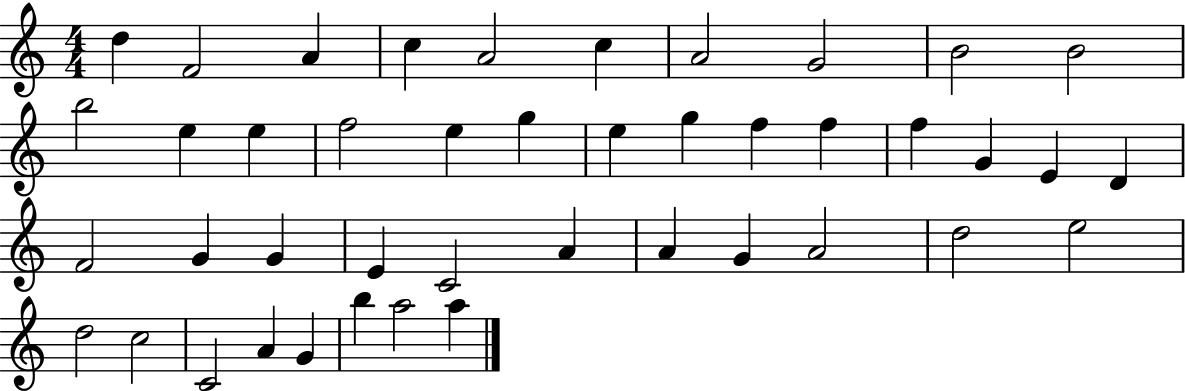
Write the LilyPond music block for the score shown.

{
  \clef treble
  \numericTimeSignature
  \time 4/4
  \key c \major
  d''4 f'2 a'4 | c''4 a'2 c''4 | a'2 g'2 | b'2 b'2 | \break b''2 e''4 e''4 | f''2 e''4 g''4 | e''4 g''4 f''4 f''4 | f''4 g'4 e'4 d'4 | \break f'2 g'4 g'4 | e'4 c'2 a'4 | a'4 g'4 a'2 | d''2 e''2 | \break d''2 c''2 | c'2 a'4 g'4 | b''4 a''2 a''4 | \bar "|."
}